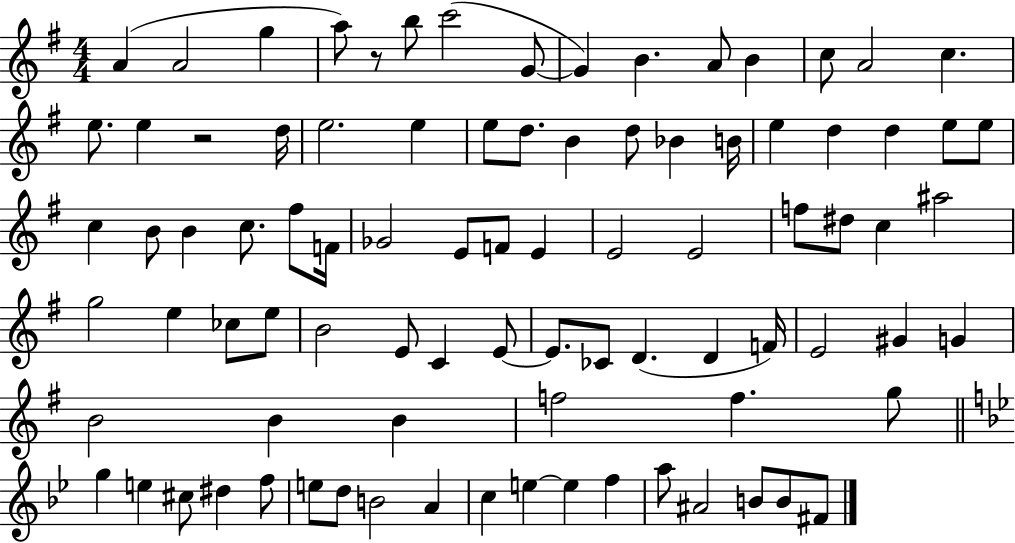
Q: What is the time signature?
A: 4/4